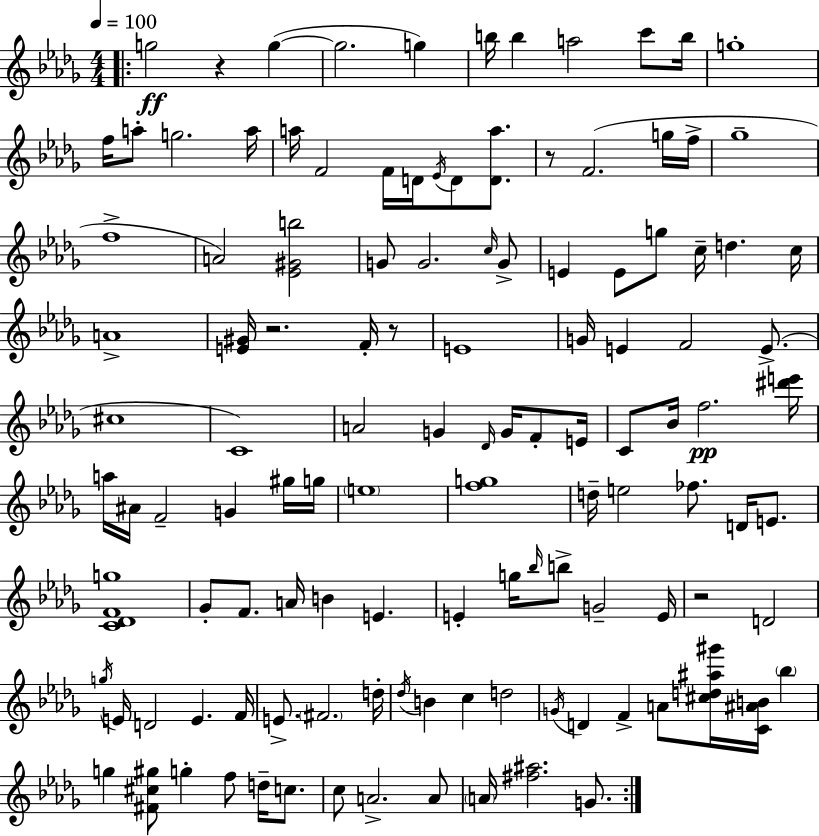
X:1
T:
M:4/4
L:1/8
Q:1/4=100
K:Bbm
|: !ff!=g4 z2 (=g2- | =g6 =g2) | =b/2 =b2 =a4 c' =b/2 | .=g8 |
f/2 .=a =g6 =a/2 | =a/2 F4 F/2 =D/2 {/E/2} =D [=D=a]3/2 | z (F6 =g/2 !accent!f/2 | !tenuto!g8 |
!accent!f8 | =A4) [E^G=b]4 | =G =G6 {c/2} !accent!=G | =E2 =E =g !tenuto!c/2 =d3 c/2 |
!accent!=A8 | [=E^G]/2 z6 .F/2 z | =E8 | =G/2 =E2 F4 (!accent!=E3/2 |
^c8 | C8) | =A4 =G2 {D/2} =G/2 .F =E/2 | C B/2 !pp!f6 [^d'=e']/2 |
=a/2 ^A/2 !tenuto!F4 =G2 ^g/2 =g/2 | =e8 | [f=g]8 | !tenuto!=d/2 =e4 _f3/2 =D/2 =E3/2 |
[CDF=g]8 | .G F3/2 =A/2 =B2 =E3 | .=E2 =g/2 {b/2} !accent!=b !tenuto!=G4 =E/2 | z4 =D4 |
{/=g/2} =E/2 =D4 =E3 F/2 | !accent!=E3/2 ^F6 .=d/2 | {/d/2} =B2 c2 =d4 | {/=G/2} =D2 !accent!F2 =A [^c=d^a^g']/2 [=C^A=B]/2 _b2 |
=g2 [^F^c^g] .=g2 =f !tenuto!=d/2 =c3/2 | c !accent!=A6 =A | =A/2 [^f^a]6 =G3/2 :|